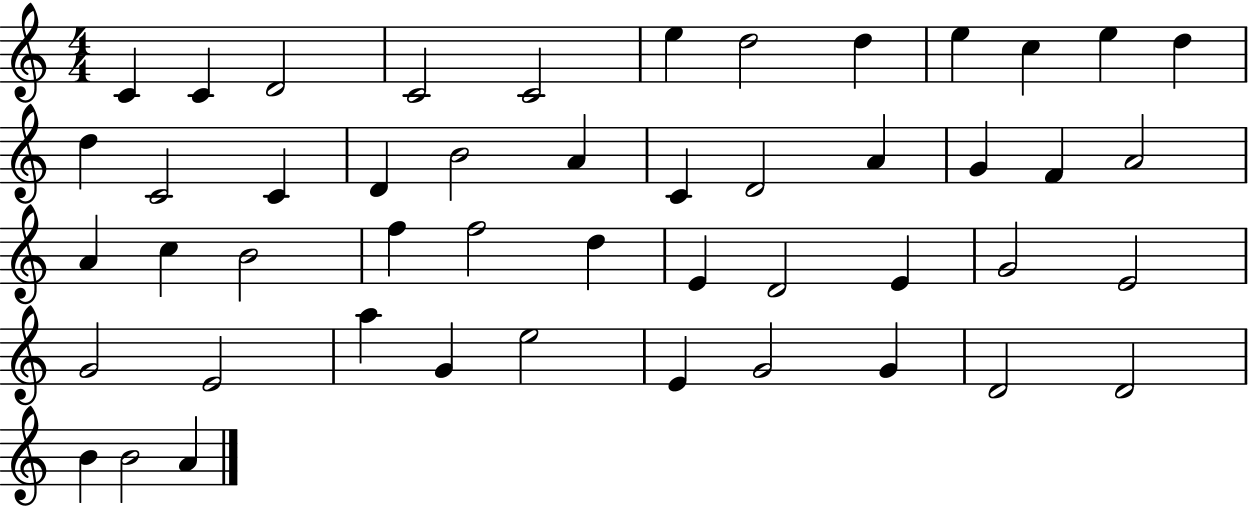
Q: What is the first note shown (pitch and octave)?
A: C4